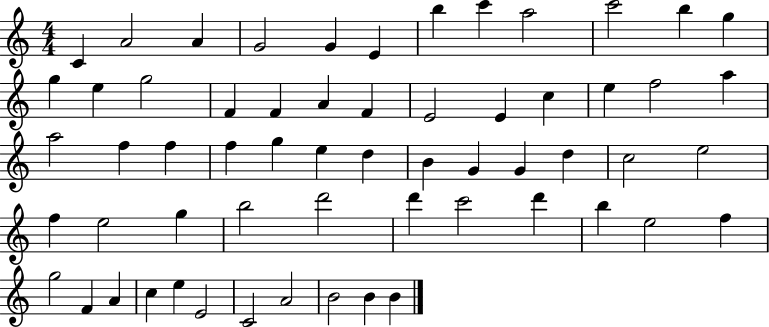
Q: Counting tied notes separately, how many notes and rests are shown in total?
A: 60